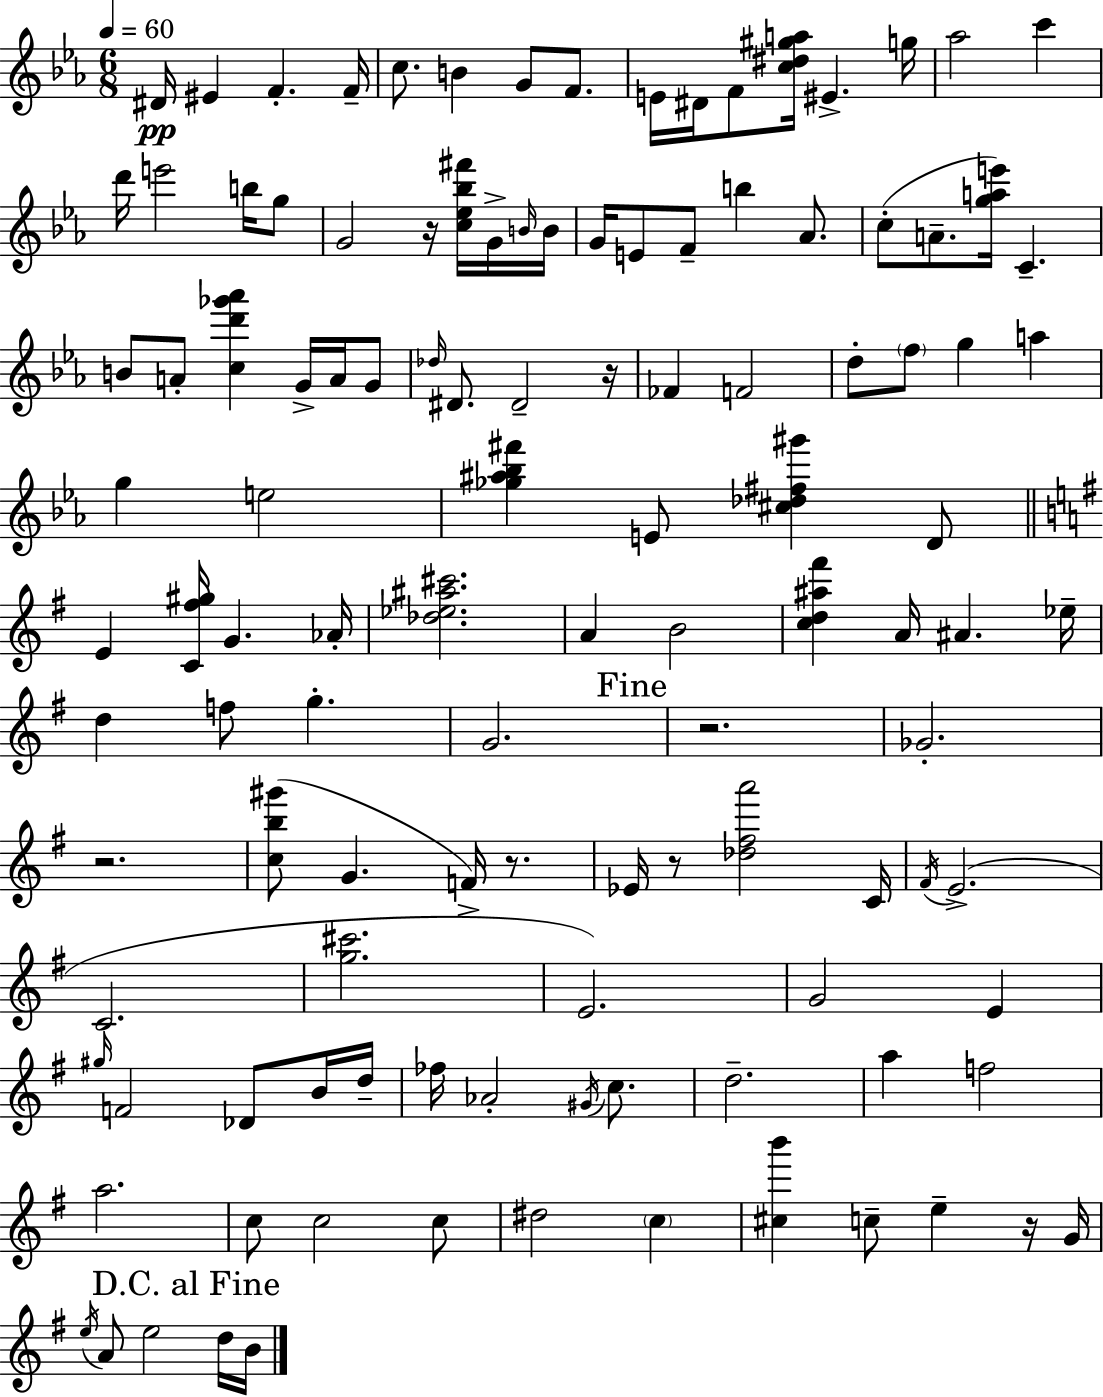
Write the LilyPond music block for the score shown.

{
  \clef treble
  \numericTimeSignature
  \time 6/8
  \key c \minor
  \tempo 4 = 60
  dis'16\pp eis'4 f'4.-. f'16-- | c''8. b'4 g'8 f'8. | e'16 dis'16 f'8 <c'' dis'' gis'' a''>16 eis'4.-> g''16 | aes''2 c'''4 | \break d'''16 e'''2 b''16 g''8 | g'2 r16 <c'' ees'' bes'' fis'''>16 g'16-> \grace { b'16 } b'16 | g'16 e'8 f'8-- b''4 aes'8. | c''8-.( a'8.-- <g'' a'' e'''>16) c'4.-- | \break b'8 a'8-. <c'' d''' ges''' aes'''>4 g'16-> a'16 g'8 | \grace { des''16 } dis'8. dis'2-- r16 | fes'4 f'2 | d''8-. \parenthesize f''8 g''4 a''4 | \break g''4 e''2 | <ges'' ais'' bes'' fis'''>4 e'8 <cis'' des'' fis'' gis'''>4 d'8 | \bar "||" \break \key g \major e'4 <c' fis'' gis''>16 g'4. aes'16-. | <des'' ees'' ais'' cis'''>2. | a'4 b'2 | <c'' d'' ais'' fis'''>4 a'16 ais'4. ees''16-- | \break d''4 f''8 g''4.-. | g'2. | \once \override Score.RehearsalMark.break-visibility = #begin-of-line-invisible \once \override Score.RehearsalMark.self-alignment-X = #RIGHT \mark "Fine" r2. | ges'2.-. | \break r2. | <c'' b'' gis'''>8( g'4. f'16->) r8. | ees'16 r8 <des'' fis'' a'''>2 c'16 | \acciaccatura { fis'16 }( e'2.-> | \break c'2. | <g'' cis'''>2. | e'2.) | g'2 e'4 | \break \grace { gis''16 } f'2 des'8 b'16 d''16-- | fes''16 aes'2-. \acciaccatura { gis'16 } c''8. | d''2.-- | a''4 f''2 | \break a''2. | c''8 c''2 c''8 | dis''2 \parenthesize c''4 | <cis'' b'''>4 c''8-- e''4-- r16 g'16 | \break \acciaccatura { e''16 } a'8 e''2 d''16 b'16 | \once \override Score.RehearsalMark.break-visibility = #begin-of-line-invisible \once \override Score.RehearsalMark.self-alignment-X = #RIGHT \mark "D.C. al Fine" \bar "|."
}